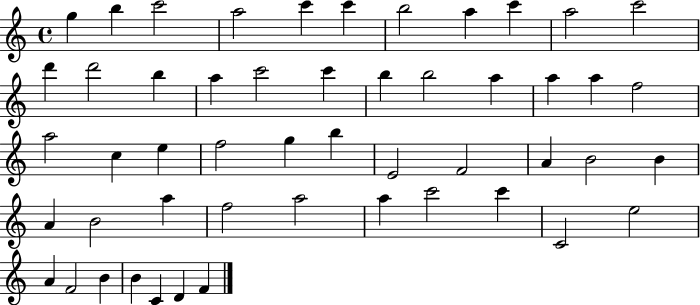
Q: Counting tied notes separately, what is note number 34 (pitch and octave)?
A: B4